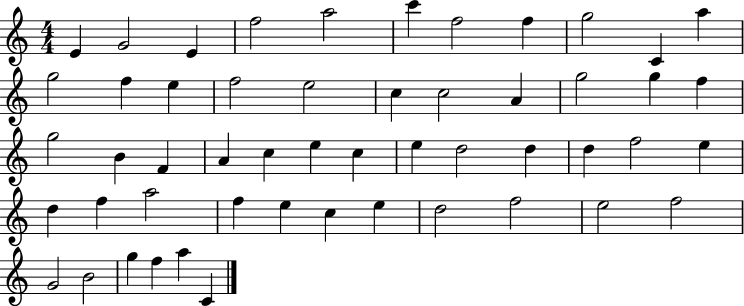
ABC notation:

X:1
T:
M:4/4
L:1/8
K:C
E2 G4 E2 | f4 a4 | c'2 f4 f2 | g4 C2 a2 |
g4 f2 e2 | f4 e4 | c2 c4 A2 | g4 g2 f2 |
g4 B2 F2 | A2 c2 e2 c2 | e2 d4 d2 | d2 f4 e2 |
d2 f2 a4 | f2 e2 c2 e2 | d4 f4 | e4 f4 |
G4 B4 | g2 f2 a2 C2 |]